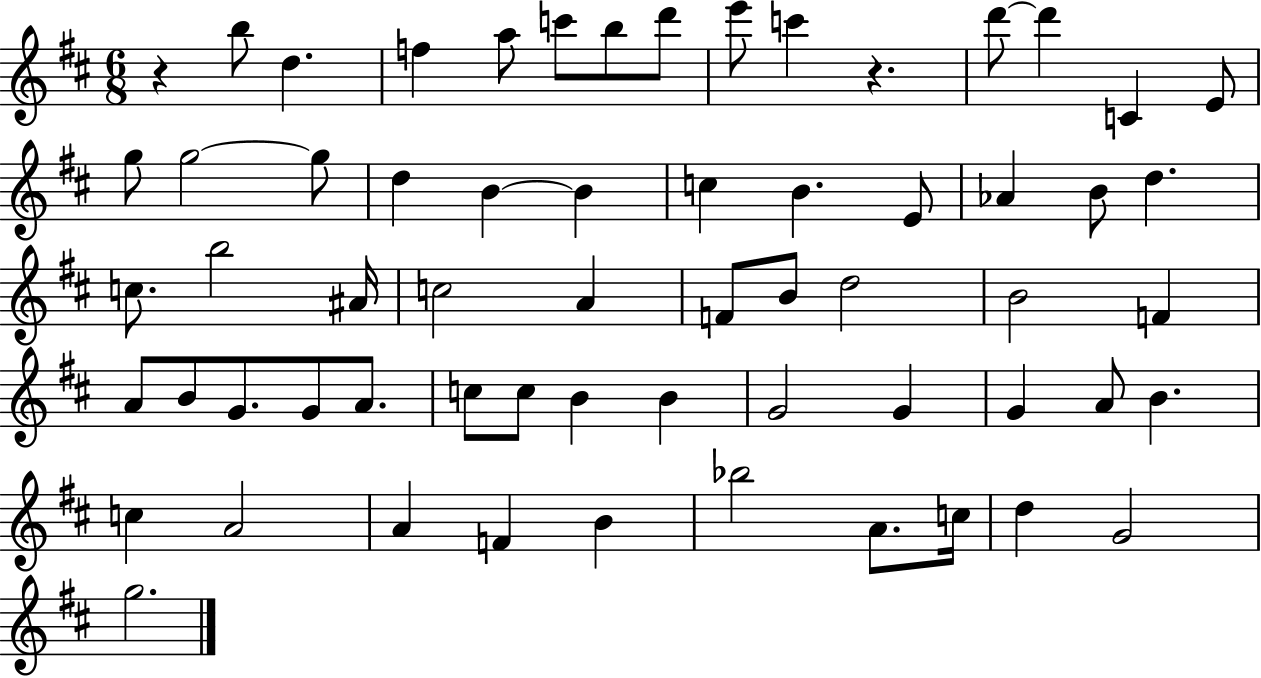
R/q B5/e D5/q. F5/q A5/e C6/e B5/e D6/e E6/e C6/q R/q. D6/e D6/q C4/q E4/e G5/e G5/h G5/e D5/q B4/q B4/q C5/q B4/q. E4/e Ab4/q B4/e D5/q. C5/e. B5/h A#4/s C5/h A4/q F4/e B4/e D5/h B4/h F4/q A4/e B4/e G4/e. G4/e A4/e. C5/e C5/e B4/q B4/q G4/h G4/q G4/q A4/e B4/q. C5/q A4/h A4/q F4/q B4/q Bb5/h A4/e. C5/s D5/q G4/h G5/h.